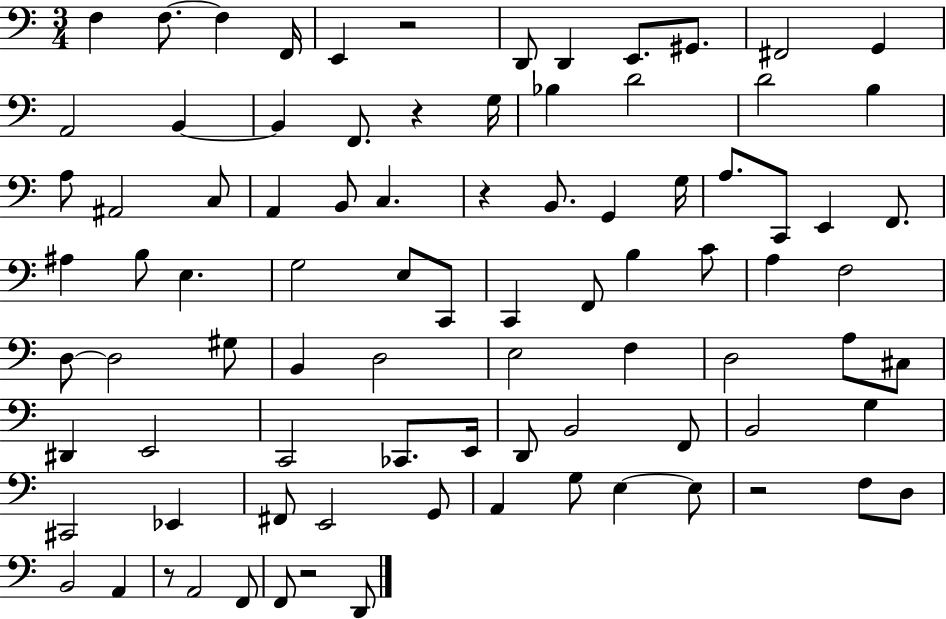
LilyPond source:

{
  \clef bass
  \numericTimeSignature
  \time 3/4
  \key c \major
  f4 f8.~ f4 f,16 | e,4 r2 | d,8 d,4 e,8. gis,8. | fis,2 g,4 | \break a,2 b,4~ | b,4 f,8. r4 g16 | bes4 d'2 | d'2 b4 | \break a8 ais,2 c8 | a,4 b,8 c4. | r4 b,8. g,4 g16 | a8. c,8 e,4 f,8. | \break ais4 b8 e4. | g2 e8 c,8 | c,4 f,8 b4 c'8 | a4 f2 | \break d8~ d2 gis8 | b,4 d2 | e2 f4 | d2 a8 cis8 | \break dis,4 e,2 | c,2 ces,8. e,16 | d,8 b,2 f,8 | b,2 g4 | \break cis,2 ees,4 | fis,8 e,2 g,8 | a,4 g8 e4~ e8 | r2 f8 d8 | \break b,2 a,4 | r8 a,2 f,8 | f,8 r2 d,8 | \bar "|."
}